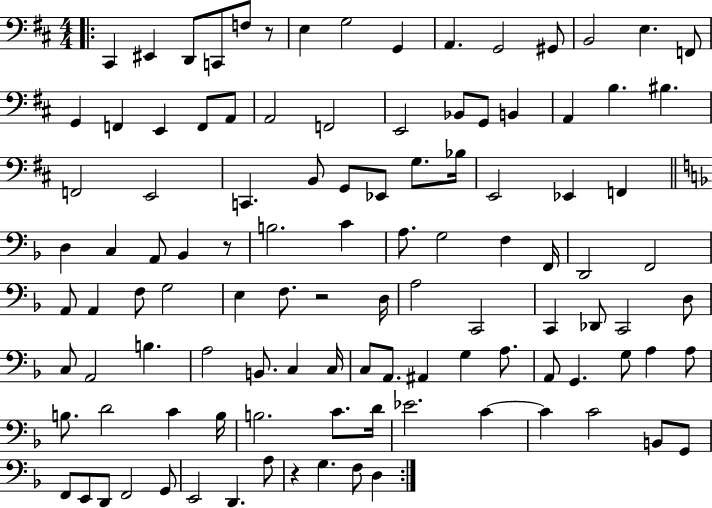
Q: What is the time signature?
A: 4/4